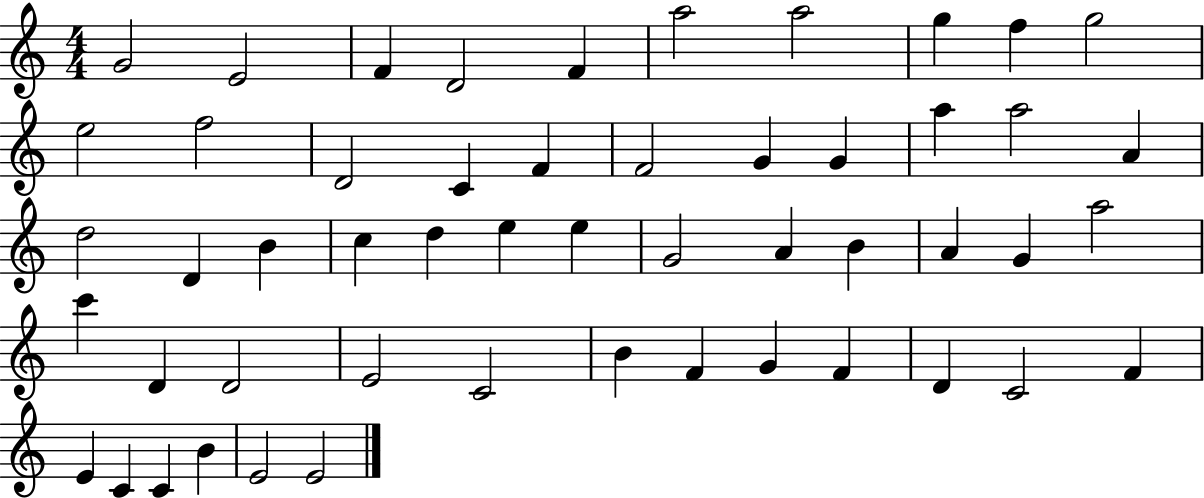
{
  \clef treble
  \numericTimeSignature
  \time 4/4
  \key c \major
  g'2 e'2 | f'4 d'2 f'4 | a''2 a''2 | g''4 f''4 g''2 | \break e''2 f''2 | d'2 c'4 f'4 | f'2 g'4 g'4 | a''4 a''2 a'4 | \break d''2 d'4 b'4 | c''4 d''4 e''4 e''4 | g'2 a'4 b'4 | a'4 g'4 a''2 | \break c'''4 d'4 d'2 | e'2 c'2 | b'4 f'4 g'4 f'4 | d'4 c'2 f'4 | \break e'4 c'4 c'4 b'4 | e'2 e'2 | \bar "|."
}